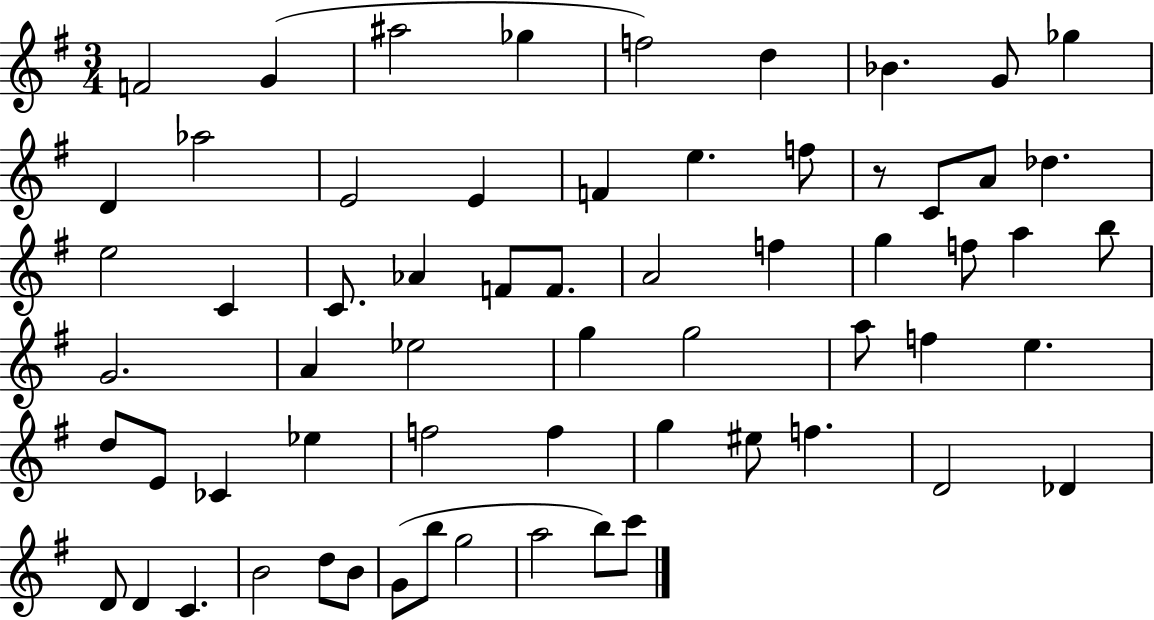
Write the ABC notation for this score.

X:1
T:
M:3/4
L:1/8
K:G
=F4 (G2 | ^a4 _g2 | =f4) d2 | _B3 G _g2 |
D2 _a4 | E4 E2 | =F2 e3 =f | z C A _d3 |
e4 C2 | C3/2 _A2 =F =F3/2 | A4 =f2 | g2 =f a2 b |
G6 | A2 _e4 | g2 g4 | a =f2 e3 |
d E _C2 _e2 | =f4 =f2 | g2 ^e =f3 | D4 _D2 |
D D2 C3 | B4 d B | (G b g4 | a4 b) c' |]